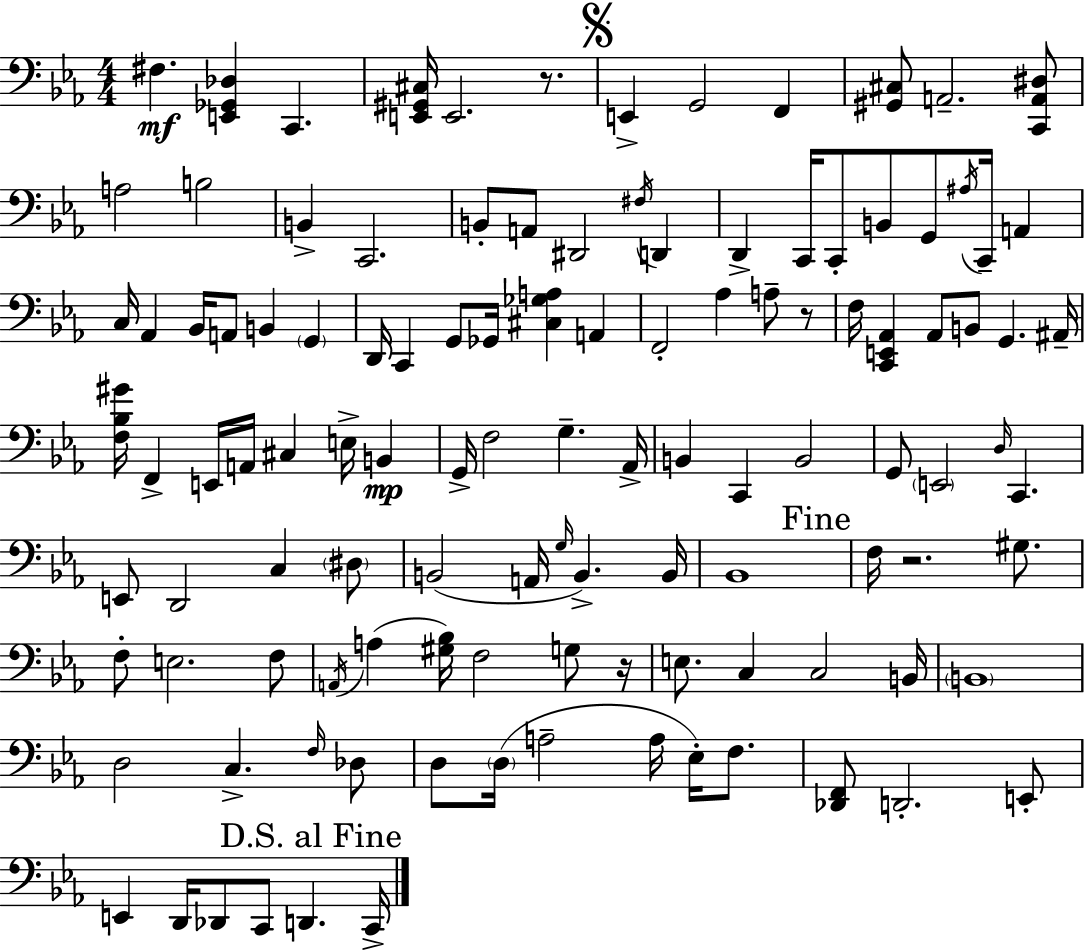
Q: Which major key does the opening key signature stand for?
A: Eb major